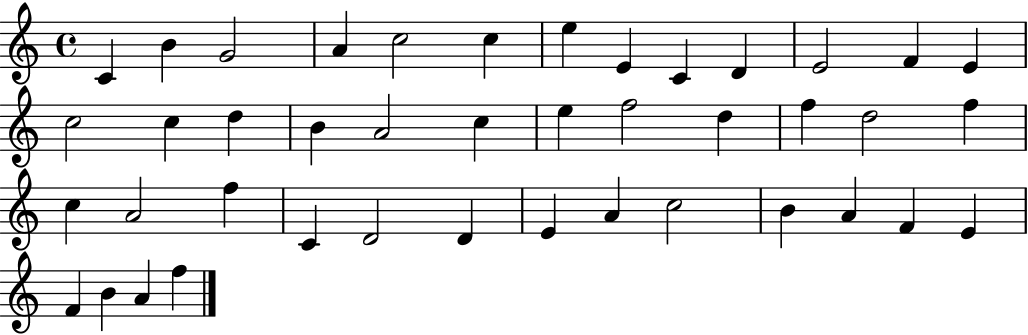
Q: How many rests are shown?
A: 0